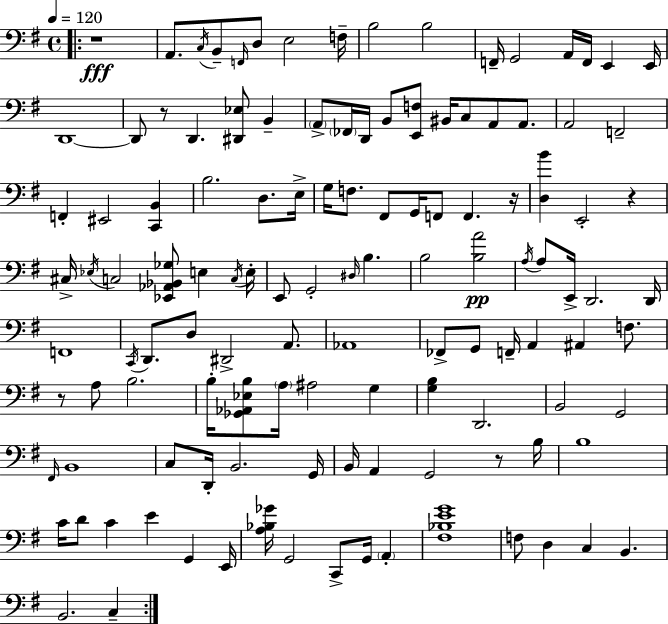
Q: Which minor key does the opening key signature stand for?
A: E minor